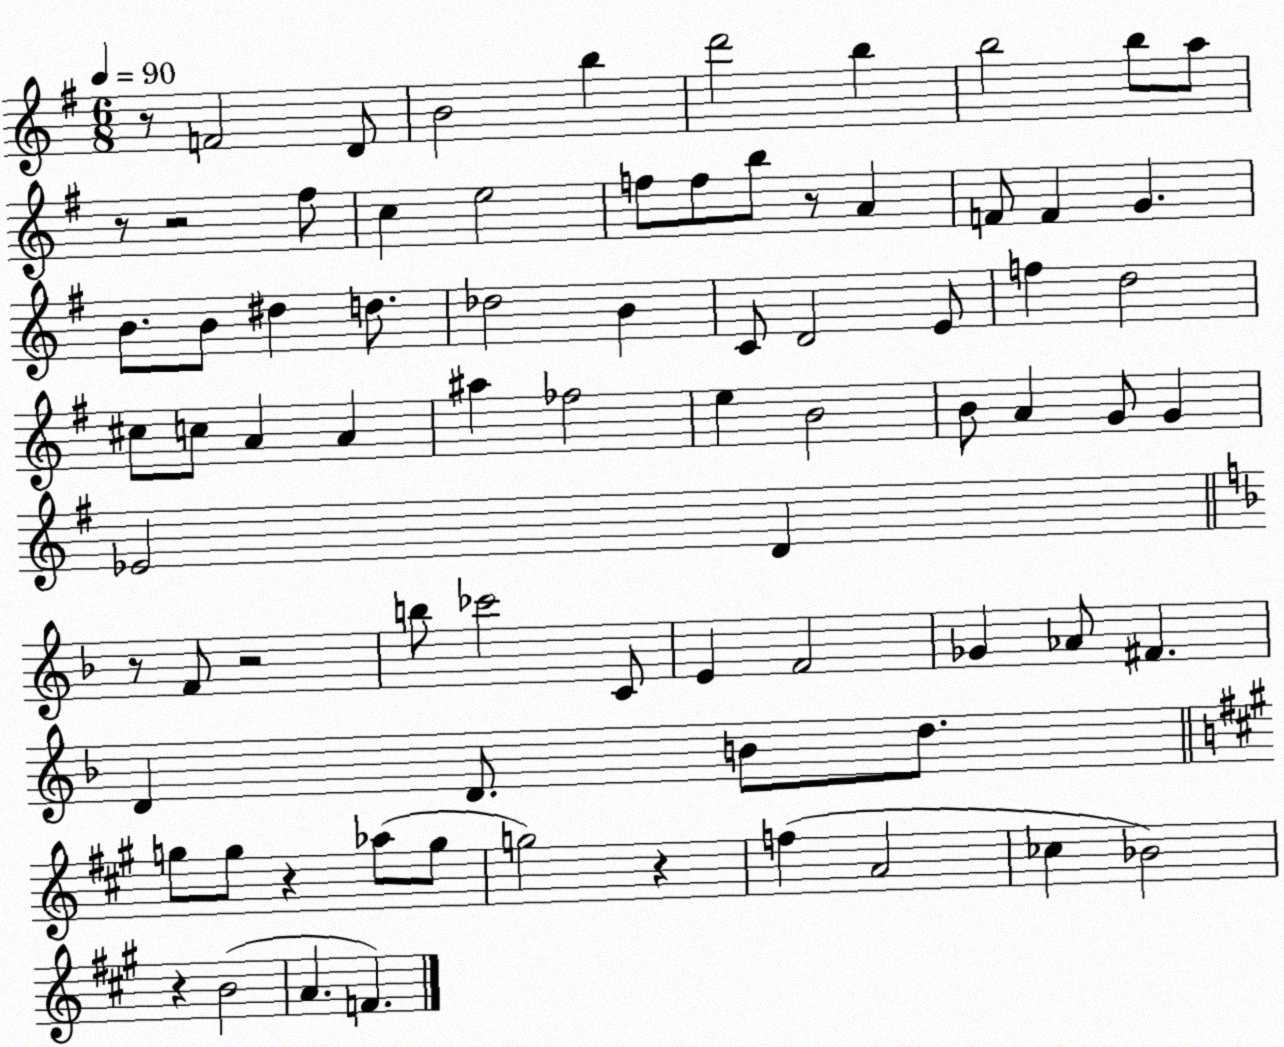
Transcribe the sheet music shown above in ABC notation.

X:1
T:
M:6/8
L:1/8
Q:1/4=90
K:G
z =F4 D | B4 b2 | d'4 b2 | b4 b a |
z z4 f | c2 e4 | =f =f b z A2 | =F =F2 G3 |
B3/2 B ^d2 =d3/2 | _d4 B2 | C D4 E | =f2 d4 |
^c =c A2 A2 | ^a2 _f4 | e2 B4 | B A2 G G2 |
_E4 D2 ||
K:F
z F z4 | =b _c'4 =C | E2 F4 | _G2 _A ^F3 |
D2 D3/2 =B d3/2 ||
K:A
=g =g z2 (_a =g | =g4) z2 | (=f2 A4 | _c2 _B4) |
z2 (B4 | A3 =F3) |]